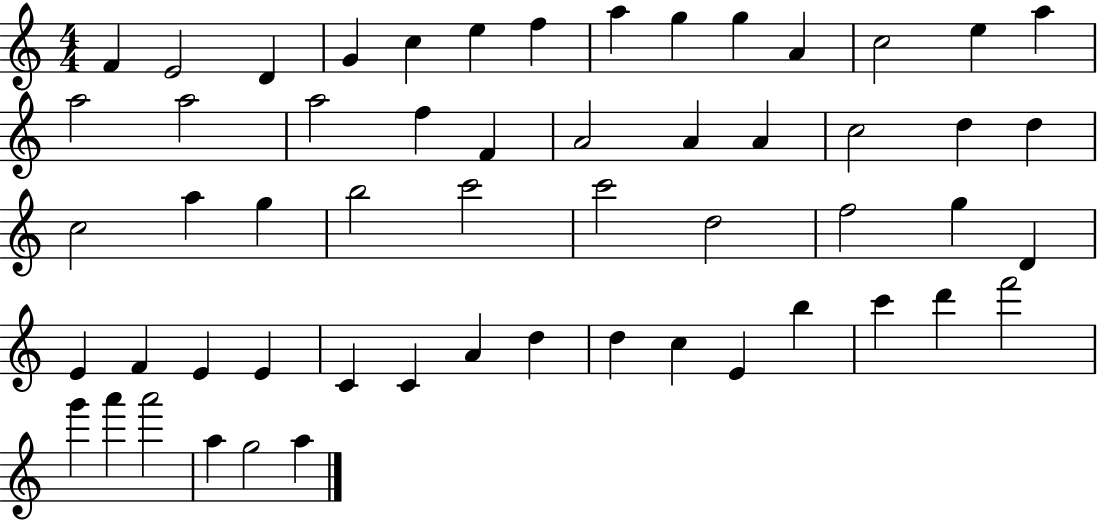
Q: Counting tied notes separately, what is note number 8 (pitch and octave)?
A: A5